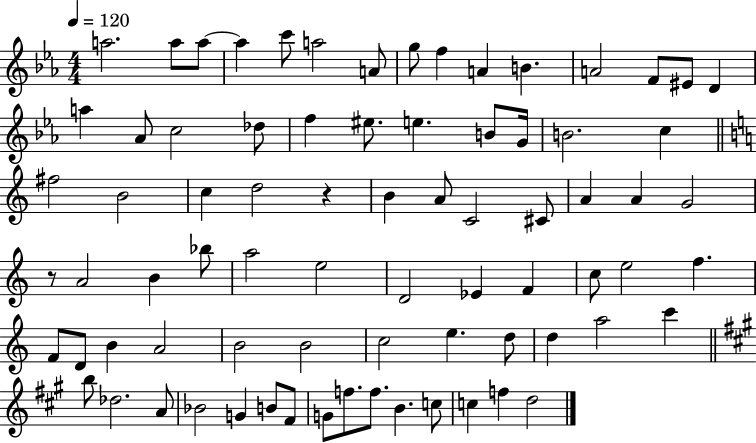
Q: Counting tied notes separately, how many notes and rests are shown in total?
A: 77